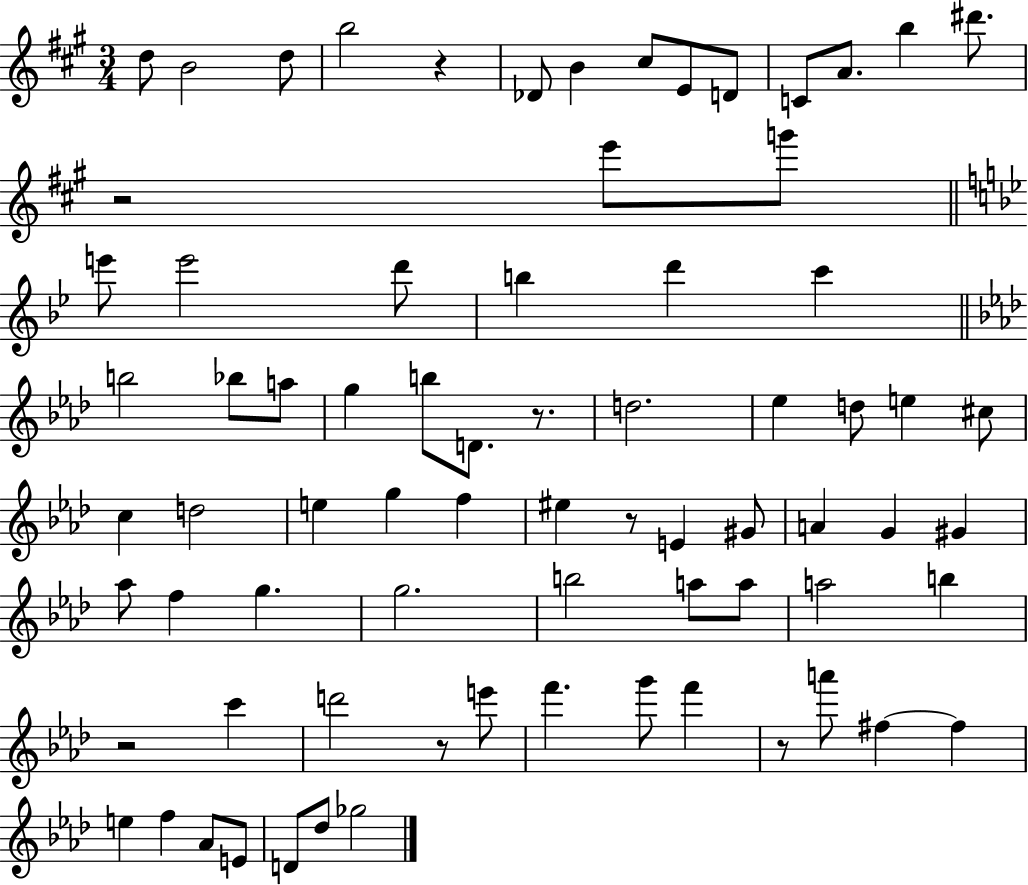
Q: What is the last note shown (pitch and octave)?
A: Gb5